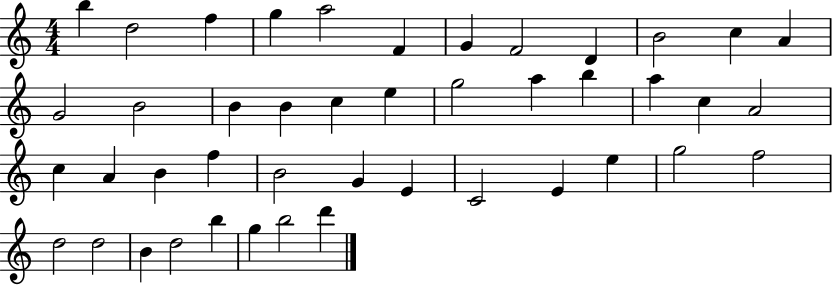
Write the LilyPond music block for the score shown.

{
  \clef treble
  \numericTimeSignature
  \time 4/4
  \key c \major
  b''4 d''2 f''4 | g''4 a''2 f'4 | g'4 f'2 d'4 | b'2 c''4 a'4 | \break g'2 b'2 | b'4 b'4 c''4 e''4 | g''2 a''4 b''4 | a''4 c''4 a'2 | \break c''4 a'4 b'4 f''4 | b'2 g'4 e'4 | c'2 e'4 e''4 | g''2 f''2 | \break d''2 d''2 | b'4 d''2 b''4 | g''4 b''2 d'''4 | \bar "|."
}